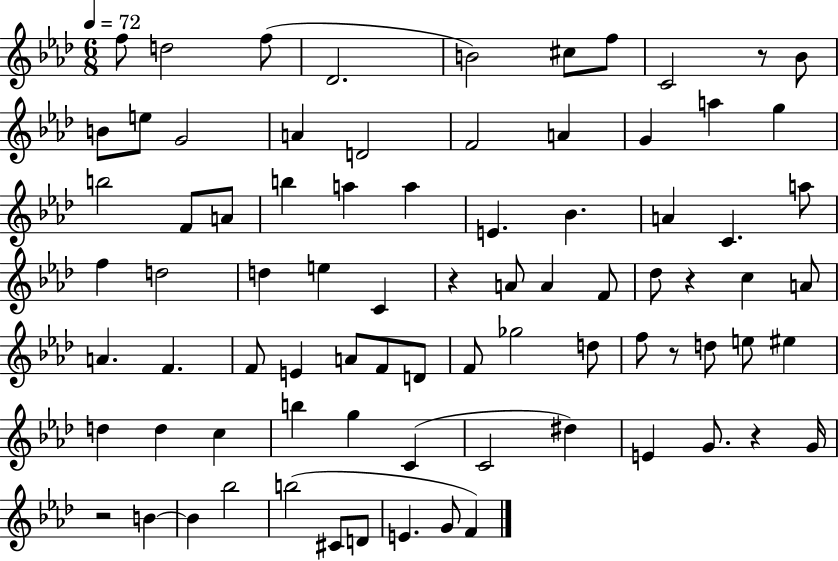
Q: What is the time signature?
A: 6/8